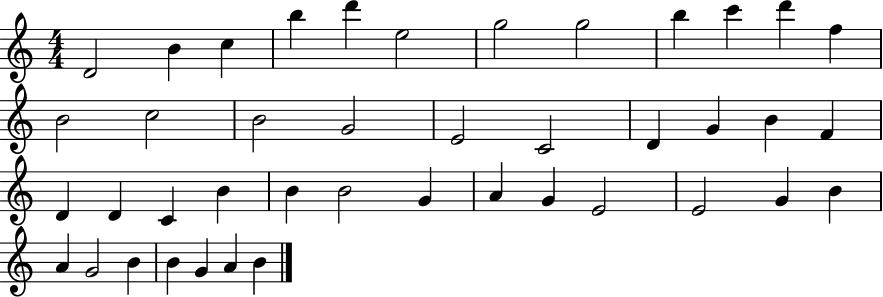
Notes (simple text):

D4/h B4/q C5/q B5/q D6/q E5/h G5/h G5/h B5/q C6/q D6/q F5/q B4/h C5/h B4/h G4/h E4/h C4/h D4/q G4/q B4/q F4/q D4/q D4/q C4/q B4/q B4/q B4/h G4/q A4/q G4/q E4/h E4/h G4/q B4/q A4/q G4/h B4/q B4/q G4/q A4/q B4/q